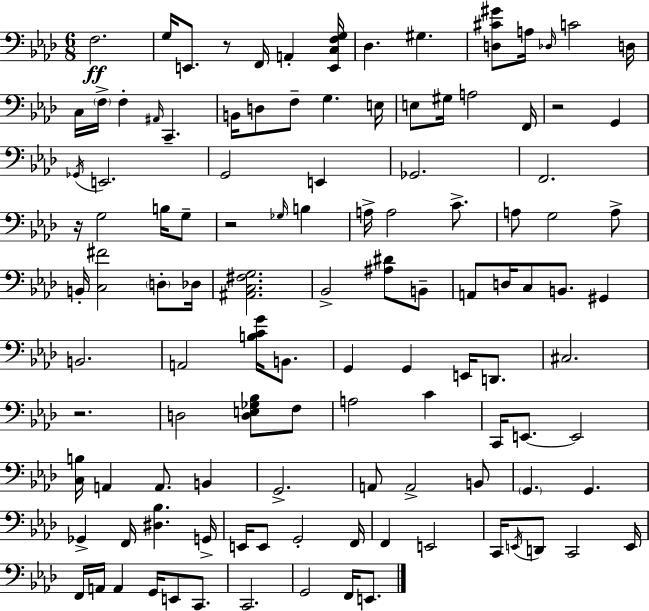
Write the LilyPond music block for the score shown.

{
  \clef bass
  \numericTimeSignature
  \time 6/8
  \key aes \major
  f2.\ff | g16 e,8. r8 f,16 a,4-. <e, c f g>16 | des4. gis4. | <d cis' gis'>8 a16 \grace { des16 } c'2 d16 | \break c16 \parenthesize f16-> f4-. \grace { ais,16 } c,4.-- | b,16 d8 f8-- g4. e16 | e8 gis16 a2 f,16 | r2 g,4 | \break \acciaccatura { ges,16 } e,2. | g,2 e,4 | ges,2. | f,2. | \break r16 g2 b16 g8-- | r2 \grace { ges16 } b4 | a16-> a2 c'8.-> | a8 g2 a8-> | \break b,16-. <c fis'>2 \parenthesize d8-. des16 | <ais, c fis g>2. | bes,2-> <ais dis'>8 b,8-- | a,8 d16 c8 b,8. gis,4 | \break b,2. | a,2 <b c' g'>16 b,8. | g,4 g,4 e,16 d,8. | cis2. | \break r2. | d2 <d e ges bes>8 f8 | a2 c'4 | c,16 e,8.~ e,2 | \break <c b>16 a,4 a,8. b,4 | g,2.-> | a,8 a,2-> b,8 | \parenthesize g,4. g,4. | \break ges,4-> f,16 <dis bes>4. g,16-> | e,16 e,8 g,2-. f,16 | f,4 e,2 | c,16 \acciaccatura { e,16 } d,8 c,2 e,16 | \break f,16 a,16 a,4 g,16 e,8 c,8. | c,2. | g,2 f,16 e,8. | \bar "|."
}